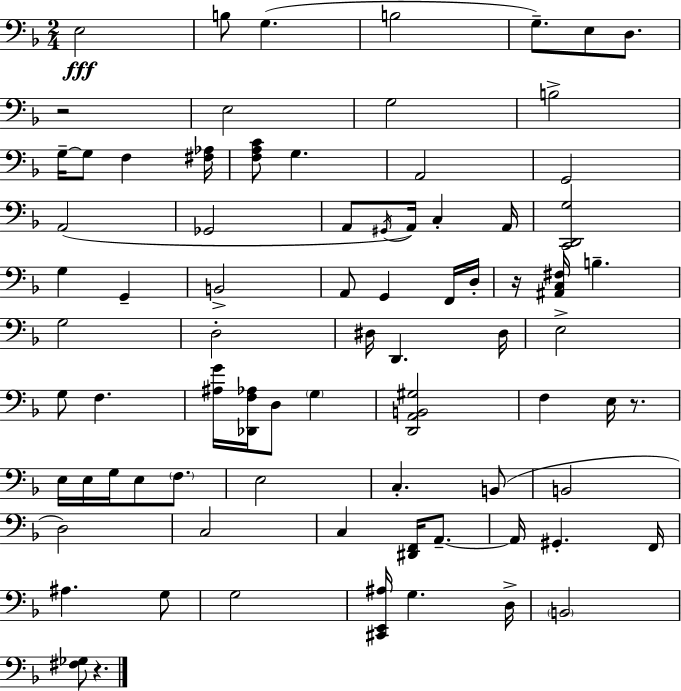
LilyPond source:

{
  \clef bass
  \numericTimeSignature
  \time 2/4
  \key f \major
  e2\fff | b8 g4.( | b2 | g8.--) e8 d8. | \break r2 | e2 | g2 | b2-> | \break g16--~ g8 f4 <fis aes>16 | <f a c'>8 g4. | a,2 | g,2 | \break a,2( | ges,2 | a,8 \acciaccatura { gis,16 } a,16) c4-. a,16 | <c, d, g>2 | \break g4 g,4-- | b,2-> | a,8 g,4 f,16 d16-. | r16 <ais, c fis>16 b4.-- | \break g2 | d2-. | dis16 d,4. dis16 | e2-> | \break g8 f4. | <ais g'>16 <des, f aes>16 d8 \parenthesize g4 | <d, a, b, gis>2 | f4 e16 r8. | \break e16 e16 g16 e8 \parenthesize f8. | e2 | c4.-. b,8( | b,2 | \break d2) | c2 | c4 <dis, f,>16 a,8.--~ | a,16 gis,4.-. f,16 | \break ais4. g8 | g2 | <cis, e, ais>16 g4. d16-> | \parenthesize b,2 | \break <fis ges>8 r4. | \bar "|."
}